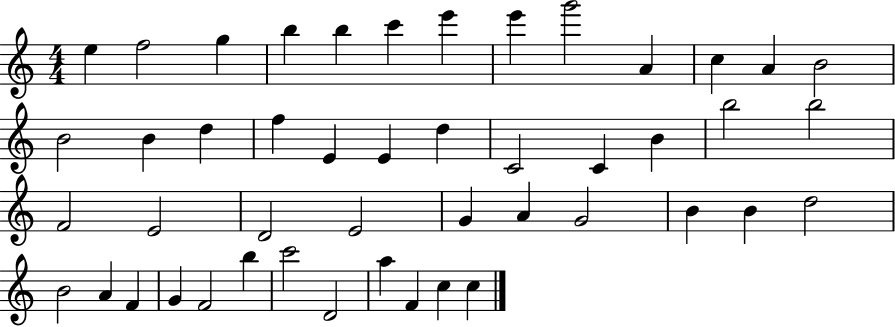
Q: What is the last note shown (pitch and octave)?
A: C5